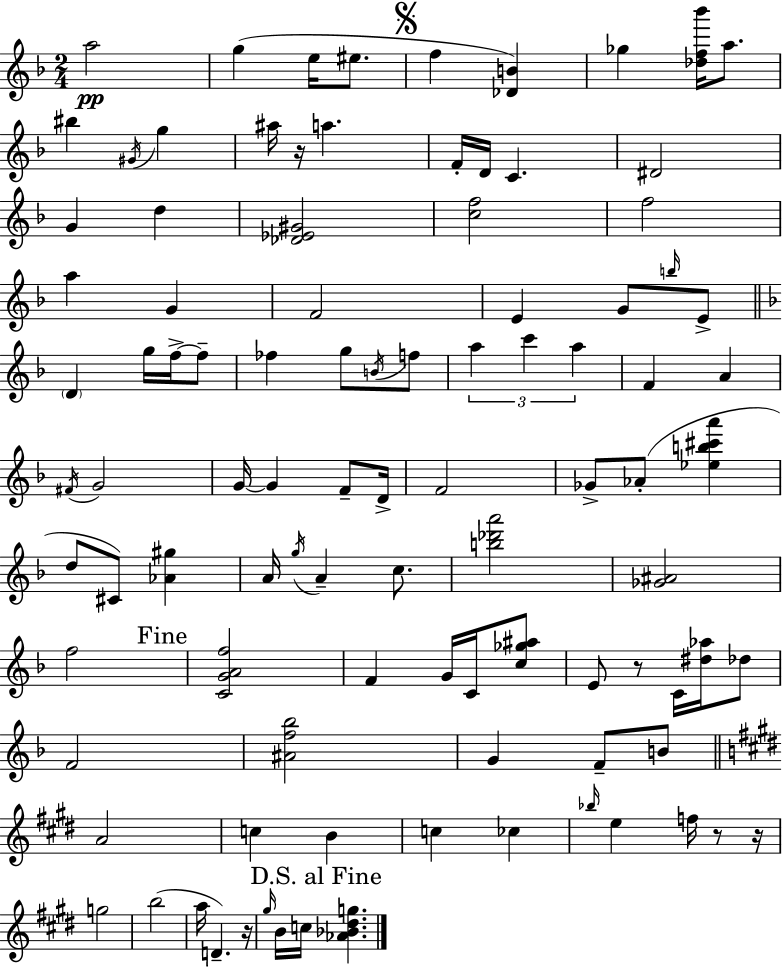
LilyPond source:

{
  \clef treble
  \numericTimeSignature
  \time 2/4
  \key d \minor
  a''2\pp | g''4( e''16 eis''8. | \mark \markup { \musicglyph "scripts.segno" } f''4 <des' b'>4) | ges''4 <des'' f'' bes'''>16 a''8. | \break bis''4 \acciaccatura { gis'16 } g''4 | ais''16 r16 a''4. | f'16-. d'16 c'4. | dis'2 | \break g'4 d''4 | <des' ees' gis'>2 | <c'' f''>2 | f''2 | \break a''4 g'4 | f'2 | e'4 g'8 \grace { b''16 } e'8-> | \bar "||" \break \key f \major \parenthesize d'4 g''16 f''16->~ f''8-- | fes''4 g''8 \acciaccatura { b'16 } f''8 | \tuplet 3/2 { a''4 c'''4 a''4 } | f'4 a'4 | \break \acciaccatura { fis'16 } g'2 | g'16~ g'4 f'8-- d'16-> | f'2 | ges'8-> aes'8-.( <ees'' b'' cis''' a'''>4 | \break d''8 cis'8) <aes' gis''>4 | a'16 \acciaccatura { g''16 } a'4-- c''8. | <b'' des''' a'''>2 | <ges' ais'>2 | \break f''2 | \once \override Score.RehearsalMark.break-visibility = #begin-of-line-invisible \once \override Score.RehearsalMark.self-alignment-X = #RIGHT \mark "Fine" <c' g' a' f''>2 | f'4 g'16 c'16 <c'' ges'' ais''>8 | e'8 r8 c'16 <dis'' aes''>16 des''8 | \break f'2 | <ais' f'' bes''>2 | g'4 f'8-- b'8 | \bar "||" \break \key e \major a'2 | c''4 b'4 | c''4 ces''4 | \grace { bes''16 } e''4 f''16 r8 r16 | \break g''2 | b''2( | a''16 d'4.--) r16 | \grace { gis''16 } b'16 c''16 <aes' bes' dis'' g''>4. | \break \once \override Score.RehearsalMark.break-visibility = #begin-of-line-invisible \once \override Score.RehearsalMark.self-alignment-X = #RIGHT \mark "D.S. al Fine" \bar "|."
}